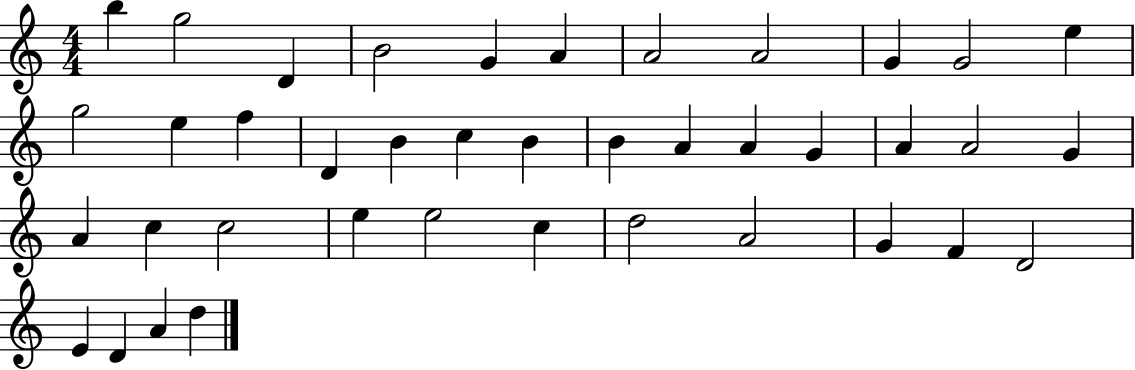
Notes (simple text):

B5/q G5/h D4/q B4/h G4/q A4/q A4/h A4/h G4/q G4/h E5/q G5/h E5/q F5/q D4/q B4/q C5/q B4/q B4/q A4/q A4/q G4/q A4/q A4/h G4/q A4/q C5/q C5/h E5/q E5/h C5/q D5/h A4/h G4/q F4/q D4/h E4/q D4/q A4/q D5/q